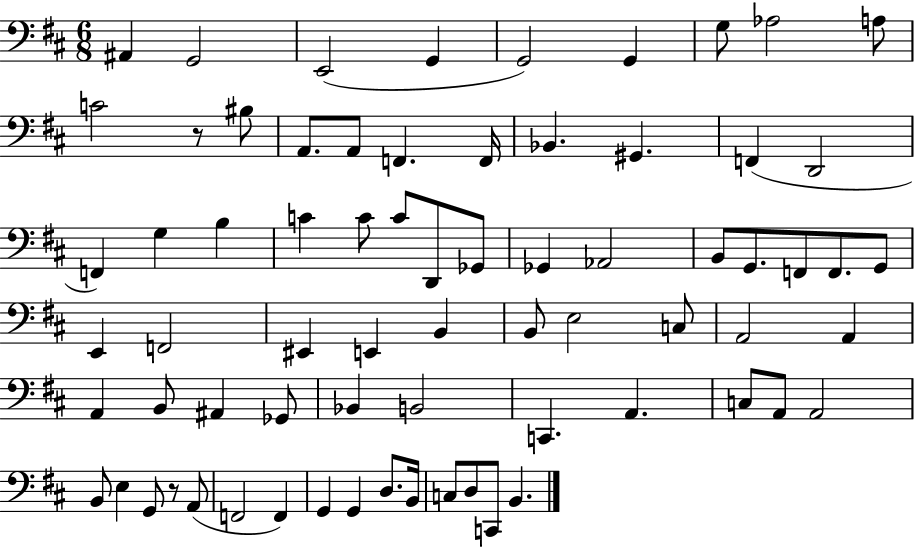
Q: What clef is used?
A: bass